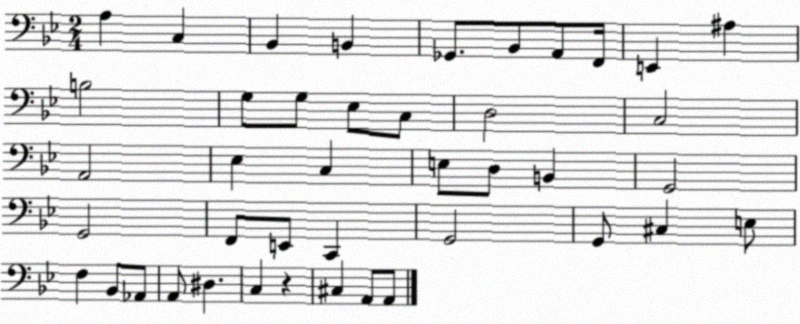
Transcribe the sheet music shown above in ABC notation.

X:1
T:
M:2/4
L:1/8
K:Bb clef=bass
A,2 C,2 | B,,2 =B,,2 | _G,,3/2 B,, A,, F,,/2 | =E,,2 ^A,2 |
=B,4 | G, G, E, C, | D,4 | C,4 |
A,,4 | E,2 C,2 | =E, D, =B,,2 | G,,4 |
G,,4 | F,, =E,, C,,2 | G,,4 | G,, ^C,2 =E, |
F,2 B,, _A,, | A,, ^D,3 | C,2 z2 | ^C,2 A,, A,, |]